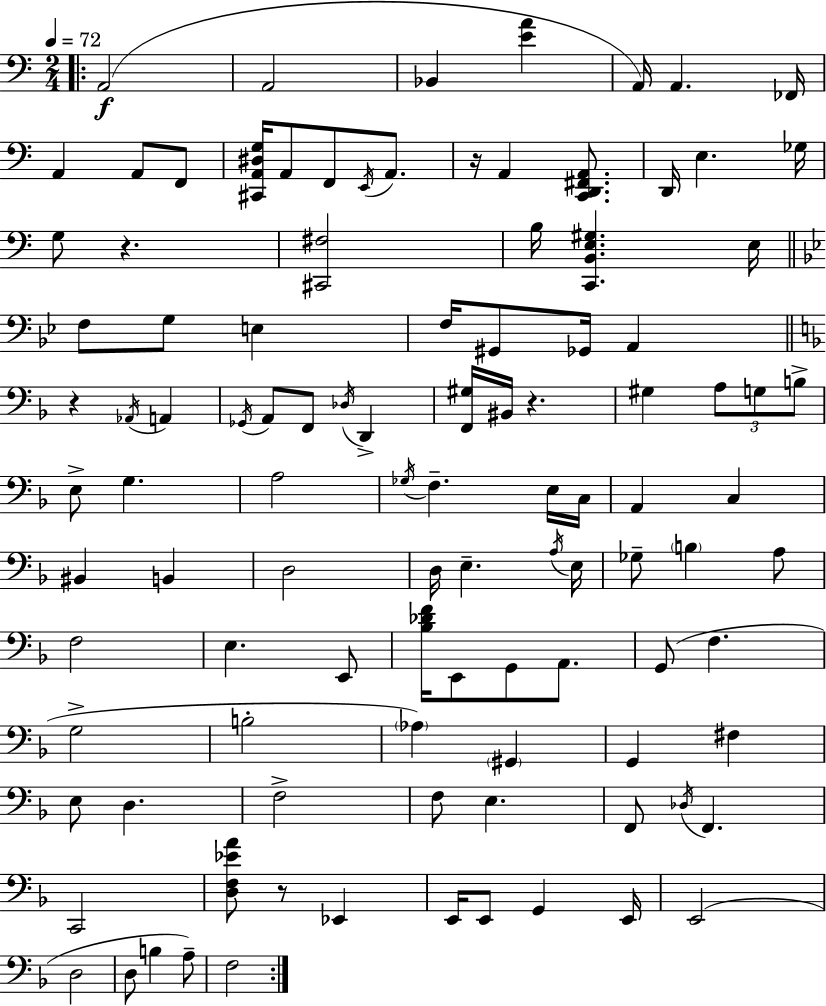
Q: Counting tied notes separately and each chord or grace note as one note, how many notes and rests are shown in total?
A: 105